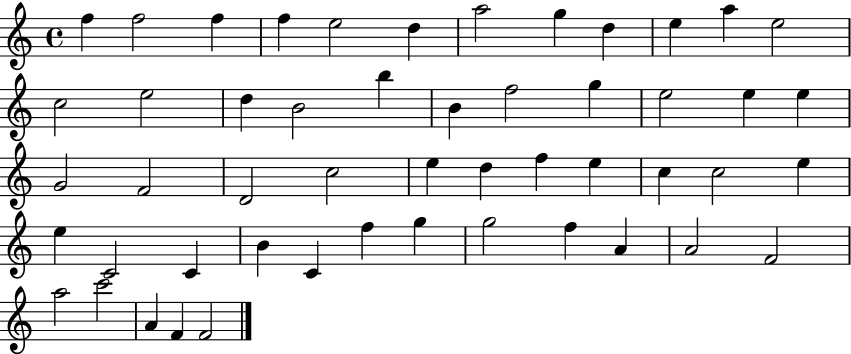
{
  \clef treble
  \time 4/4
  \defaultTimeSignature
  \key c \major
  f''4 f''2 f''4 | f''4 e''2 d''4 | a''2 g''4 d''4 | e''4 a''4 e''2 | \break c''2 e''2 | d''4 b'2 b''4 | b'4 f''2 g''4 | e''2 e''4 e''4 | \break g'2 f'2 | d'2 c''2 | e''4 d''4 f''4 e''4 | c''4 c''2 e''4 | \break e''4 c'2 c'4 | b'4 c'4 f''4 g''4 | g''2 f''4 a'4 | a'2 f'2 | \break a''2 c'''2 | a'4 f'4 f'2 | \bar "|."
}